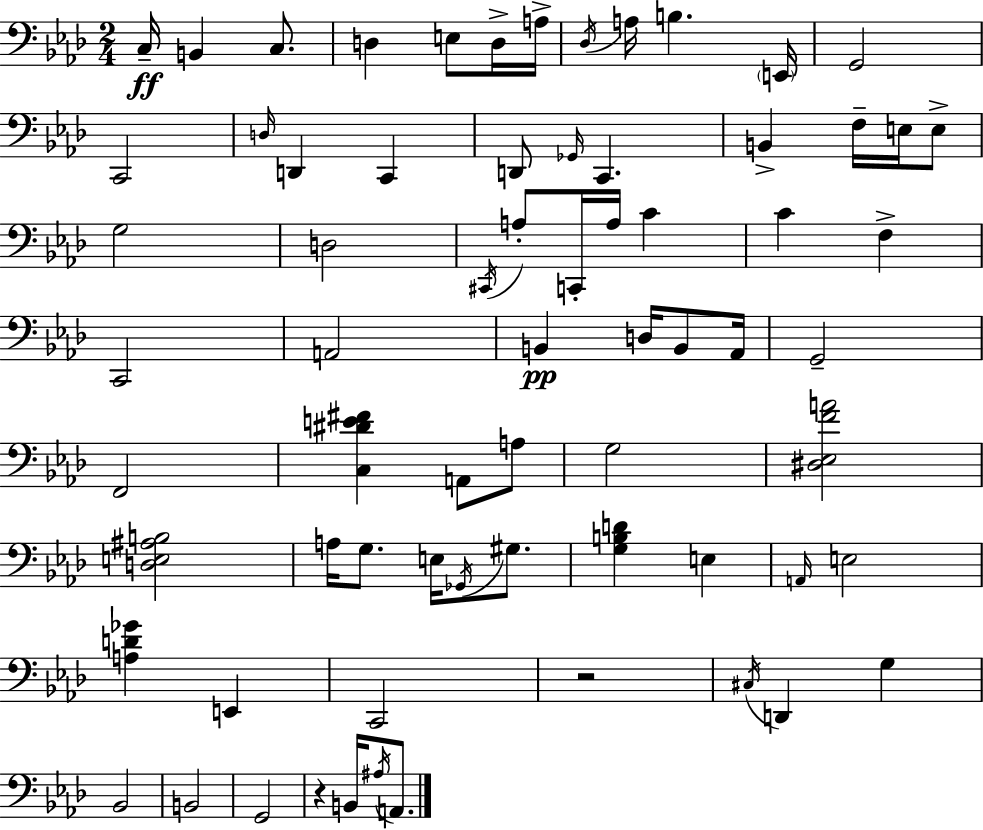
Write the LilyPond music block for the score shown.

{
  \clef bass
  \numericTimeSignature
  \time 2/4
  \key f \minor
  c16--\ff b,4 c8. | d4 e8 d16-> a16-> | \acciaccatura { des16 } a16 b4. \parenthesize e,16 | g,2 | \break c,2 | \grace { d16 } d,4 c,4 | d,8 \grace { ges,16 } c,4. | b,4-> f16-- e16 e8-> | \break g2 | d2 | \acciaccatura { cis,16 } a8-. c,16-. a16 c'4 | c'4 f4-> | \break c,2 | a,2 | b,4\pp d16 b,8 aes,16 | g,2-- | \break f,2 | <c dis' e' fis'>4 a,8 a8 | g2 | <dis ees f' a'>2 | \break <d e ais b>2 | a16 g8. e16 \acciaccatura { ges,16 } gis8. | <g b d'>4 e4 | \grace { a,16 } e2 | \break <a d' ges'>4 e,4 | c,2 | r2 | \acciaccatura { cis16 } d,4 g4 | \break bes,2 | b,2 | g,2 | r4 b,16 \acciaccatura { ais16 } a,8. | \break \bar "|."
}